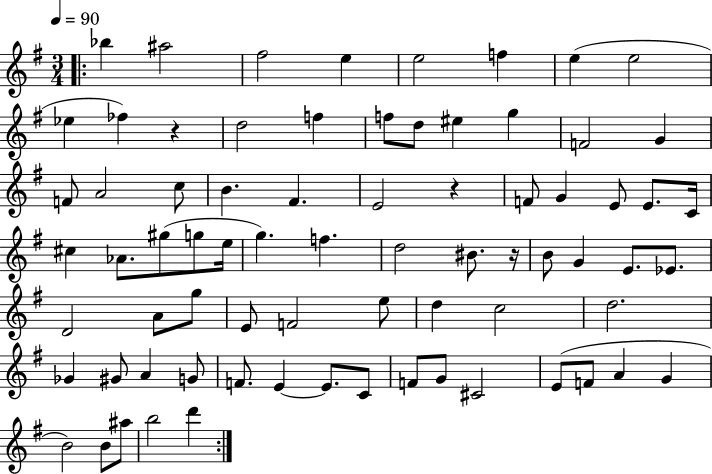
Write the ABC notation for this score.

X:1
T:
M:3/4
L:1/8
Q:1/4=90
K:G
|: _b2 ^a4 | f4 e2 | e4 =f2 | (e2 e4 |
_e2 _f2) z2 | d4 =f2 | =f d ^e2 g2 | =F4 G2 |
=F A4 c | B3 F3 | E4 z2 | =F G2 E E3/2 C/2 |
^c2 _A3/2 (^g =g e/2 | g3) =f3 | d4 ^B3/2 z/2 | B G2 E3/2 _E3/2 |
D4 A g | E =F4 e | d2 c4 | d6 |
_G2 ^G A2 =G | =F3/2 E2- E3/2 C | =F G ^C4 | (E =F A2 G2 |
B4) B ^a | b4 d'2 :|